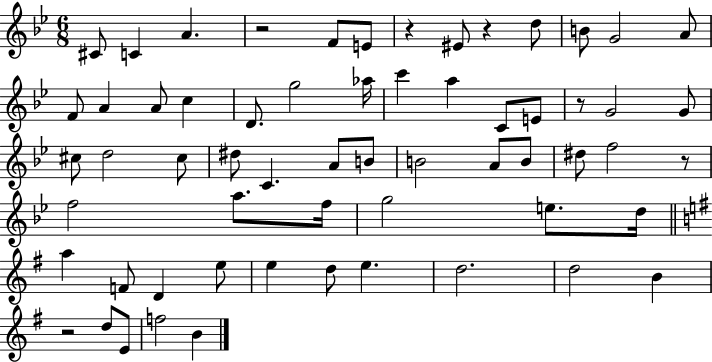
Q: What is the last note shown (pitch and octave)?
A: B4